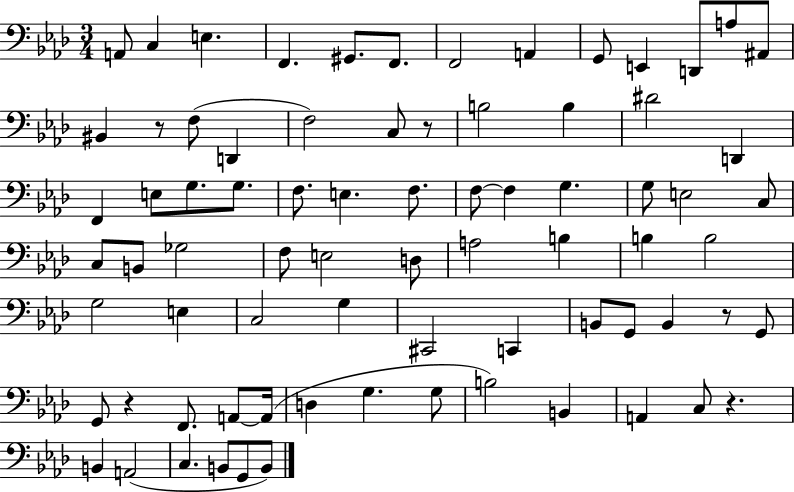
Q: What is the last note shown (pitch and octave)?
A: B2